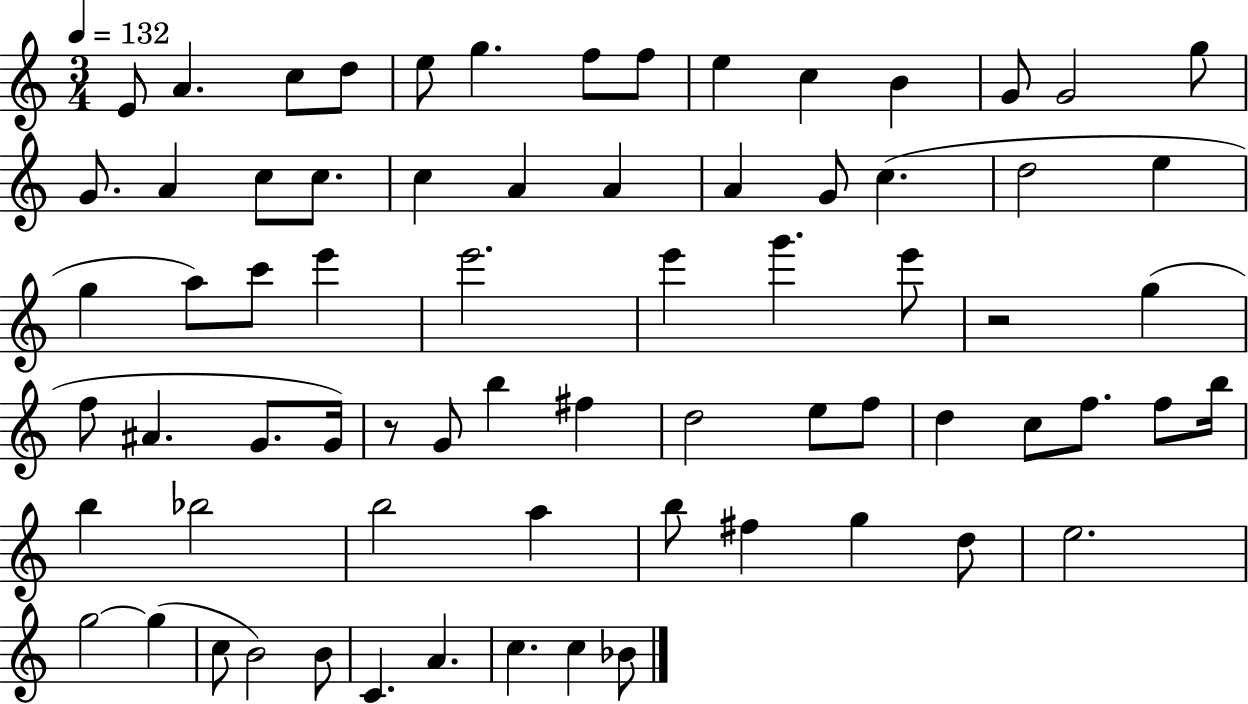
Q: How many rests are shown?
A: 2